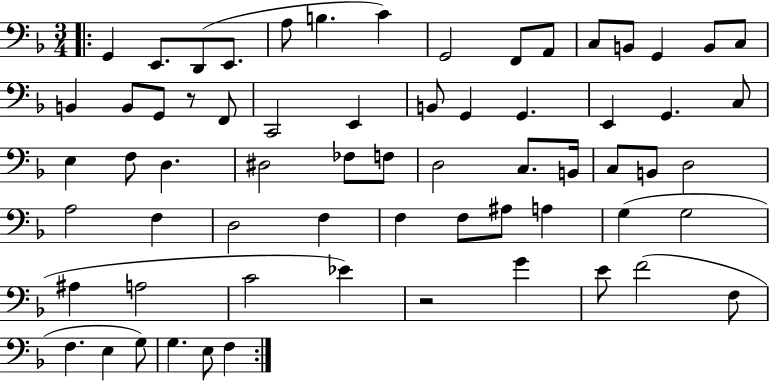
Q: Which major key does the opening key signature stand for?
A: F major